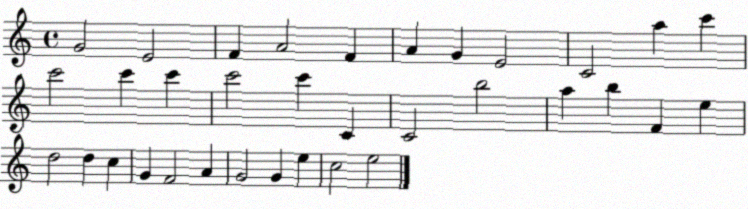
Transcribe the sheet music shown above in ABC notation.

X:1
T:
M:C
L:1/8
K:C
G4 E4 | F2 A4 F2 | A2 G2 E4 | C4 a2 c'2 |
c'4 c'2 c'2 | c'4 c'2 C2 | C4 b4 | a2 b2 F2 e2 |
d4 d2 c2 | G2 F4 A2 | G4 G2 e2 | c4 e4 |]